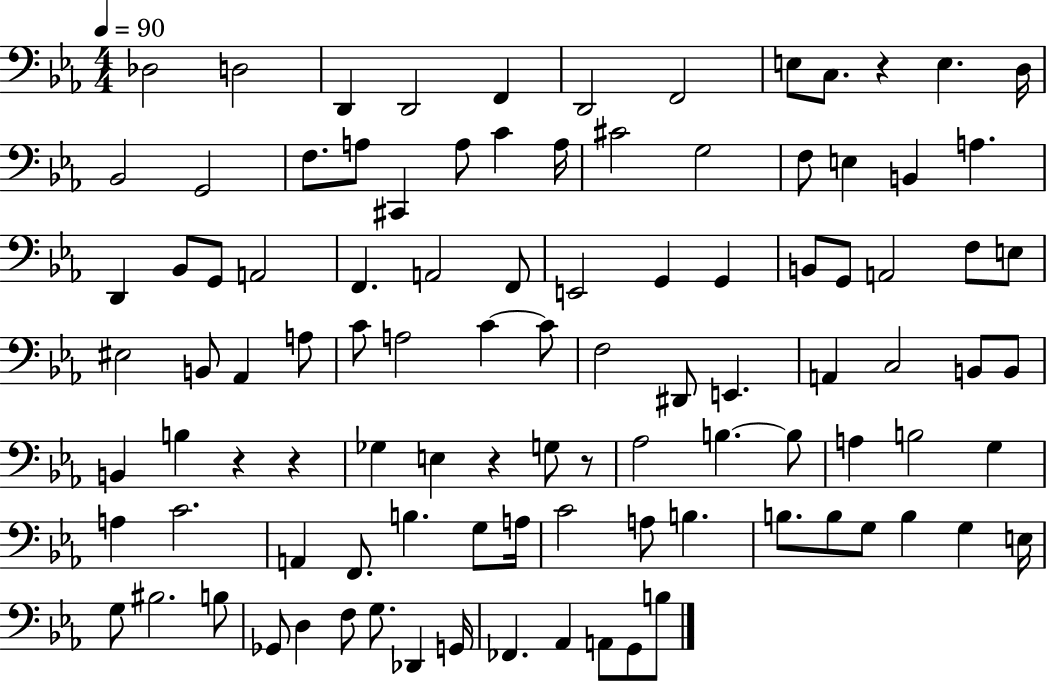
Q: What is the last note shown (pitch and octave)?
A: B3